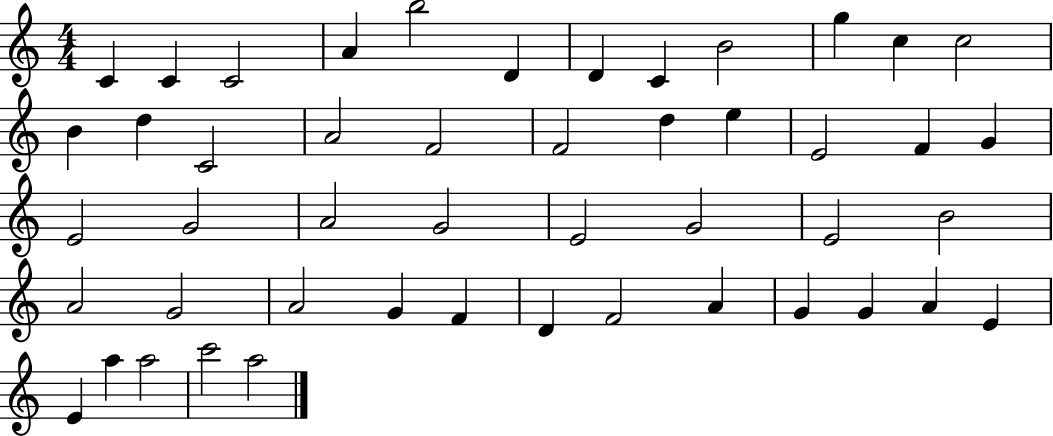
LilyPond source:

{
  \clef treble
  \numericTimeSignature
  \time 4/4
  \key c \major
  c'4 c'4 c'2 | a'4 b''2 d'4 | d'4 c'4 b'2 | g''4 c''4 c''2 | \break b'4 d''4 c'2 | a'2 f'2 | f'2 d''4 e''4 | e'2 f'4 g'4 | \break e'2 g'2 | a'2 g'2 | e'2 g'2 | e'2 b'2 | \break a'2 g'2 | a'2 g'4 f'4 | d'4 f'2 a'4 | g'4 g'4 a'4 e'4 | \break e'4 a''4 a''2 | c'''2 a''2 | \bar "|."
}